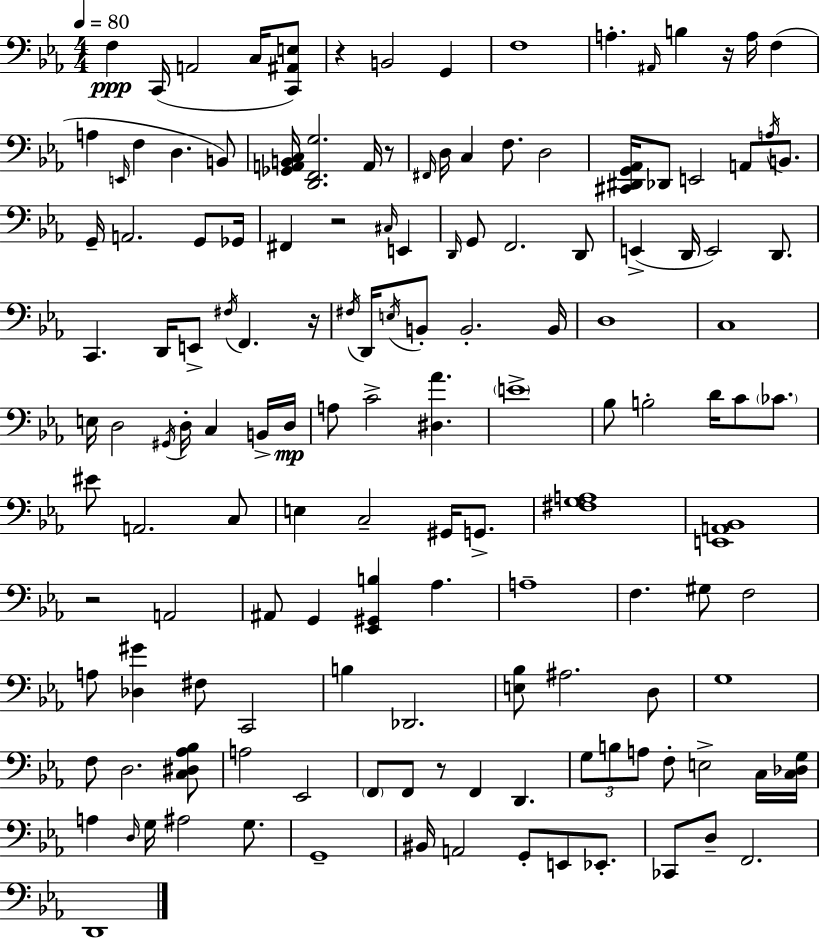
F3/q C2/s A2/h C3/s [C2,A#2,E3]/e R/q B2/h G2/q F3/w A3/q. {A#2/s} B3/q R/s A3/s F3/q A3/q {E2/s} F3/q D3/q. B2/e [Gb2,A2,B2,C3]/s [D2,F2,G3]/h. A2/s R/e {F#2/s} D3/s C3/q F3/e. D3/h [C#2,D#2,G2,Ab2]/s Db2/e E2/h A2/e {A3/s} B2/e. G2/s A2/h. G2/e Gb2/s F#2/q R/h {C#3/s} E2/q {D2/s} G2/e F2/h. D2/e E2/q D2/s E2/h D2/e. C2/q. D2/s E2/e {F#3/s} F2/q. R/s {F#3/s} D2/s {E3/s} B2/e B2/h. B2/s D3/w C3/w E3/s D3/h {G#2/s} D3/s C3/q B2/s D3/s A3/e C4/h [D#3,Ab4]/q. E4/w Bb3/e B3/h D4/s C4/e Cb4/e. E#4/e A2/h. C3/e E3/q C3/h G#2/s G2/e. [F#3,G3,A3]/w [E2,A2,Bb2]/w R/h A2/h A#2/e G2/q [Eb2,G#2,B3]/q Ab3/q. A3/w F3/q. G#3/e F3/h A3/e [Db3,G#4]/q F#3/e C2/h B3/q Db2/h. [E3,Bb3]/e A#3/h. D3/e G3/w F3/e D3/h. [C3,D#3,Ab3,Bb3]/e A3/h Eb2/h F2/e F2/e R/e F2/q D2/q. 3(G3/e B3/e A3/e) F3/e E3/h C3/s [C3,Db3,G3]/s A3/q {D3/s} G3/s A#3/h G3/e. G2/w B#2/s A2/h G2/e E2/e Eb2/e. Cb2/e D3/e F2/h. D2/w